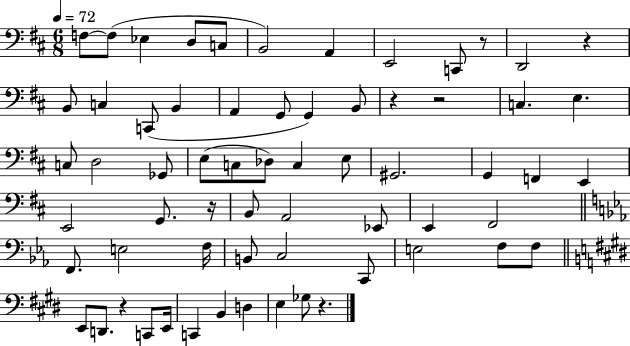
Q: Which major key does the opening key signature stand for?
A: D major